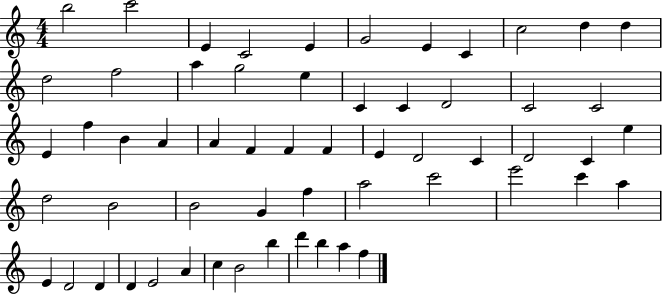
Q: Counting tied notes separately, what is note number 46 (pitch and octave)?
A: E4